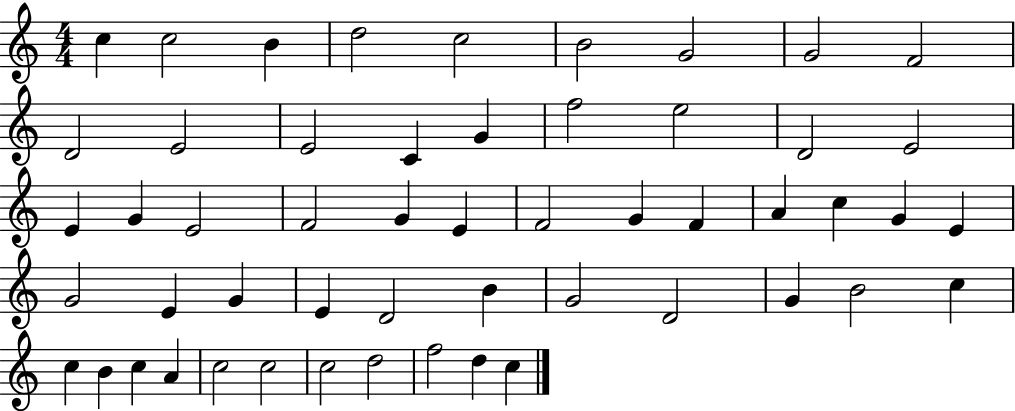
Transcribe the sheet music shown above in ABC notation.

X:1
T:
M:4/4
L:1/8
K:C
c2 c4 B2 | d4 c4 | B4 G4 | G4 F4 |
D4 E4 | E4 C2 G2 | f4 e4 | D4 E4 |
E2 G2 E4 | F4 G2 E2 | F4 G2 F2 | A2 c2 G2 E2 |
G4 E2 G2 | E2 D4 B2 | G4 D4 | G2 B4 c2 |
c2 B2 c2 A2 | c4 c4 | c4 d4 | f4 d2 c2 |]